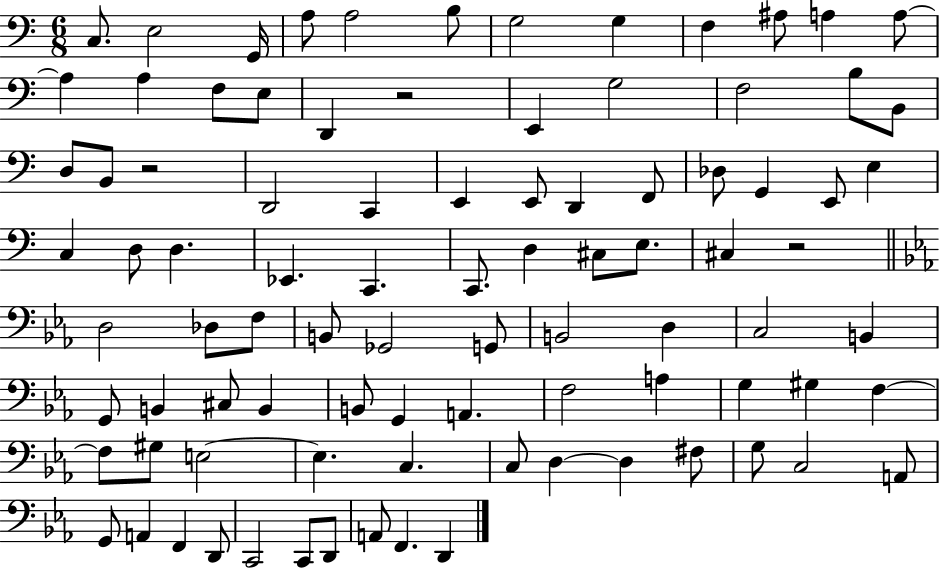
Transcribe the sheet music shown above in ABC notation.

X:1
T:
M:6/8
L:1/8
K:C clef=bass
C,3/2 E,4 G,,/2 | A, A,4 B, | G,4 G,2 | F,2 ^A, =A,2 =A,- |
A,2 A,2 F, E, | D,,2 z4 | E,,2 G,4 | F,4 B, B,, |
D, B,, z4 | D,,4 C,,2 | E,,2 E,, D,,2 F,, | _D, G,,2 E,, E,2 |
C,2 D, D,3 | _E,,3 C,,3 | C,,3/2 D,2 ^C, E,3/2 | ^C,2 z4 ||
K:Eb clef=bass
D,4 _D, F, | =B,, _G,,4 =G,, | =B,,4 D,2 | C,4 =B,,2 |
G,, =B,,2 ^C, =B,,2 | =B,, G,,2 =A,,3 | F,4 =A,2 | G,2 ^G,2 F,2- |
F, ^G, =E,4- | =E,3 C,3 | C, D,2- D,2 ^F, | G, C,4 =A,, |
G,, =A,,2 F,,2 D,, | C,,4 C,, D,, | =A,, F,,3 D,,2 |]